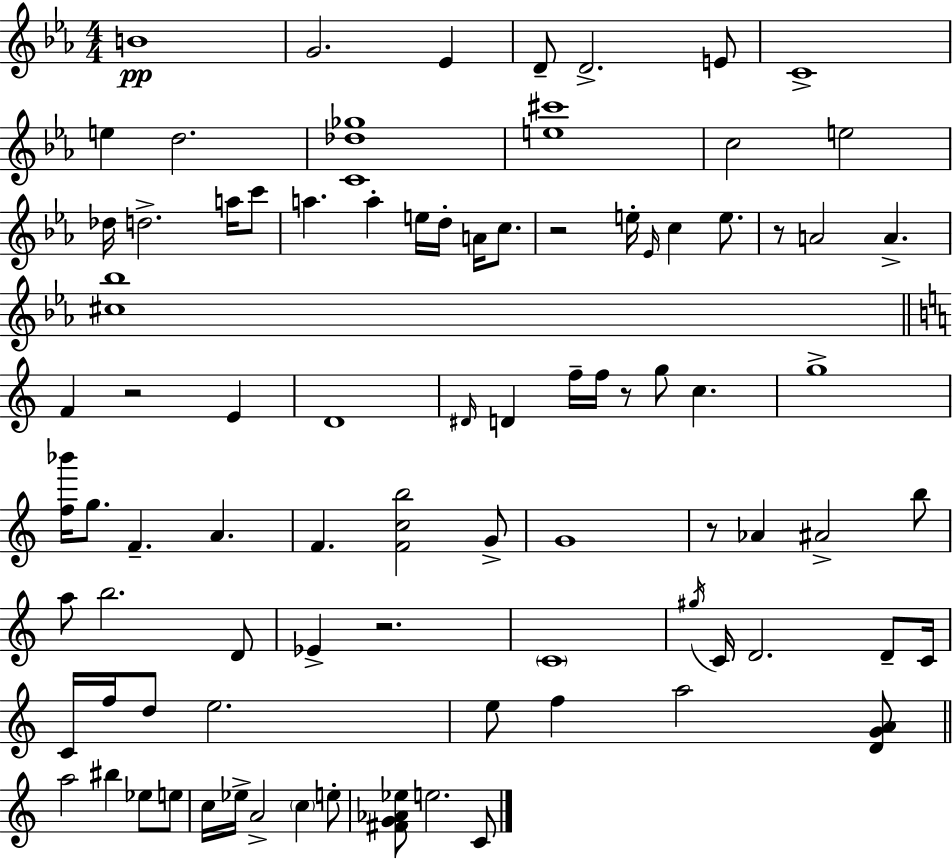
B4/w G4/h. Eb4/q D4/e D4/h. E4/e C4/w E5/q D5/h. [C4,Db5,Gb5]/w [E5,C#6]/w C5/h E5/h Db5/s D5/h. A5/s C6/e A5/q. A5/q E5/s D5/s A4/s C5/e. R/h E5/s {Eb4/s} C5/q E5/e. R/e A4/h A4/q. [C#5,Bb5]/w F4/q R/h E4/q D4/w {D#4/s} D4/q F5/s F5/s R/e G5/e C5/q. G5/w [F5,Bb6]/s G5/e. F4/q. A4/q. F4/q. [F4,C5,B5]/h G4/e G4/w R/e Ab4/q A#4/h B5/e A5/e B5/h. D4/e Eb4/q R/h. C4/w {G#5/s} C4/s D4/h. D4/e C4/s C4/s F5/s D5/e E5/h. E5/e F5/q A5/h [D4,G4,A4]/e A5/h B#5/q Eb5/e E5/e C5/s Eb5/s A4/h C5/q E5/e [F#4,G4,Ab4,Eb5]/e E5/h. C4/e